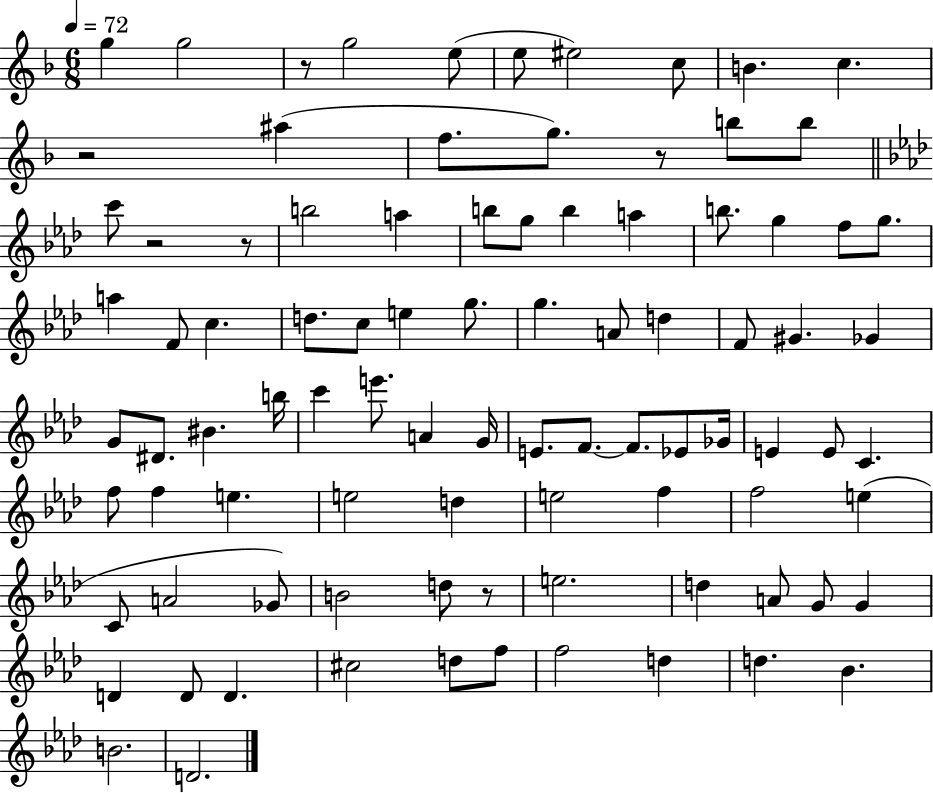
G5/q G5/h R/e G5/h E5/e E5/e E#5/h C5/e B4/q. C5/q. R/h A#5/q F5/e. G5/e. R/e B5/e B5/e C6/e R/h R/e B5/h A5/q B5/e G5/e B5/q A5/q B5/e. G5/q F5/e G5/e. A5/q F4/e C5/q. D5/e. C5/e E5/q G5/e. G5/q. A4/e D5/q F4/e G#4/q. Gb4/q G4/e D#4/e. B#4/q. B5/s C6/q E6/e. A4/q G4/s E4/e. F4/e. F4/e. Eb4/e Gb4/s E4/q E4/e C4/q. F5/e F5/q E5/q. E5/h D5/q E5/h F5/q F5/h E5/q C4/e A4/h Gb4/e B4/h D5/e R/e E5/h. D5/q A4/e G4/e G4/q D4/q D4/e D4/q. C#5/h D5/e F5/e F5/h D5/q D5/q. Bb4/q. B4/h. D4/h.